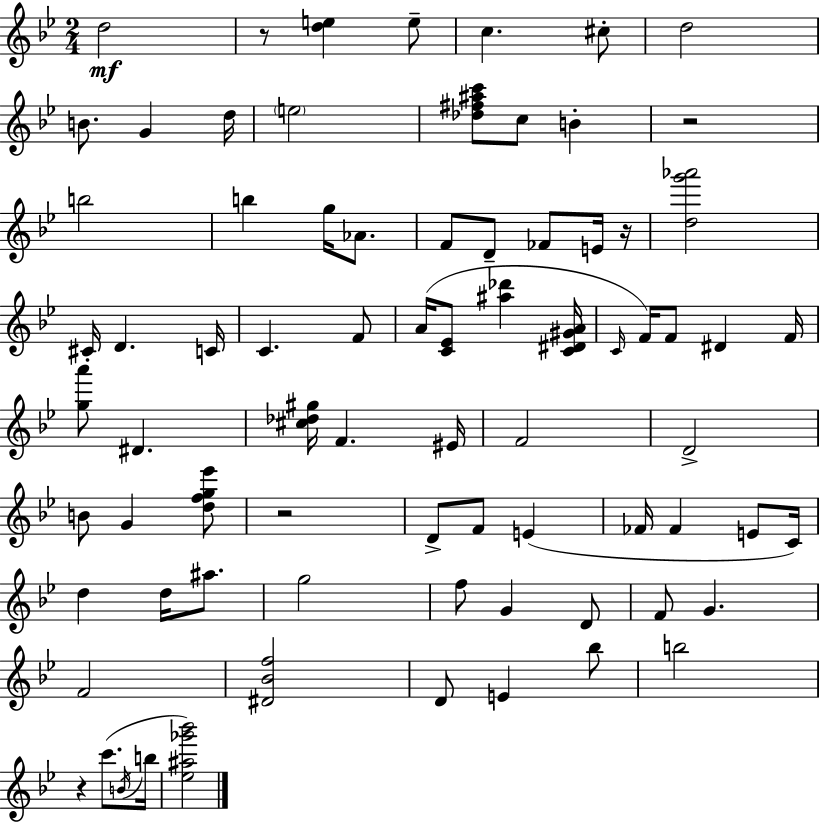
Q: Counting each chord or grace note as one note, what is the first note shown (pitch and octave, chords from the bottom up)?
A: D5